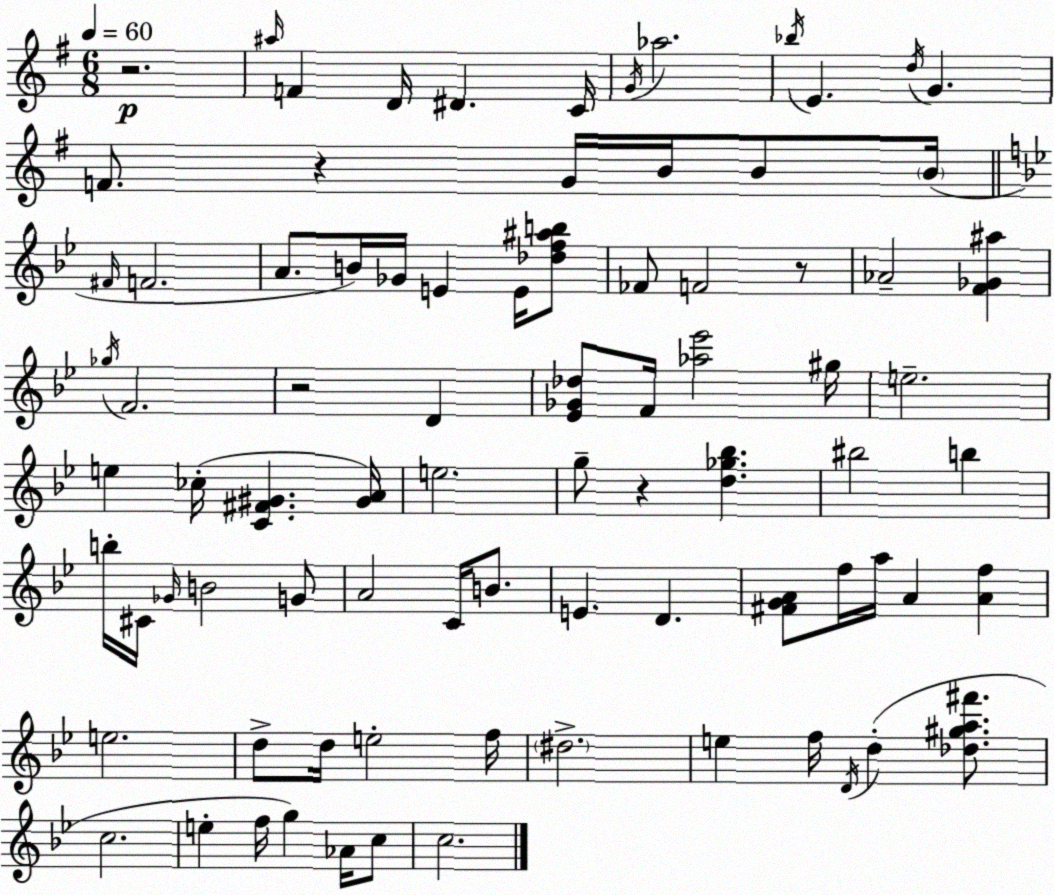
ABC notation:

X:1
T:
M:6/8
L:1/8
Q:1/4=60
K:G
!p!z6 | {^a/2} =F2 D/2 ^D3 C/2 | {/G/2} _a6 | {/_b/2} E3 {/d/2} G3 |
=F3/2 z2 G/2 B/2 B (B/2 ||
K:Bb
{^F/2} =F6 | A3/2 =B/2) _G/2 =E2 =E/2 [_df^a=b] | _F =F4 z | !tenuto!_A4 [F_G^a]2 |
{/_g/2} F6 | z4 D2 | [E_G_d] F/2 [_ae']4 ^g/2 | !tenuto!=e6 |
=e2 (._c/2 [=C^F^G]3 [^GA]/2) | =e6 | !tenuto!g z2 [d_gb]3 | ^b4 =b2 |
.=b/2 ^C/2 {_G/2} =B4 =G | A4 C/2 =B3/2 | =E3 D3 | [^FGA] =f/2 a/2 A2 [A=f]2 |
=e6 | !accent!d d/2 .=e4 f/2 | !accent!^d6 | =e2 f/2 {/D/2} (.d2 [_d^ga^f']3/2 |
c6 | .=e2 f/2 g2) _A/2 c | c6 |]